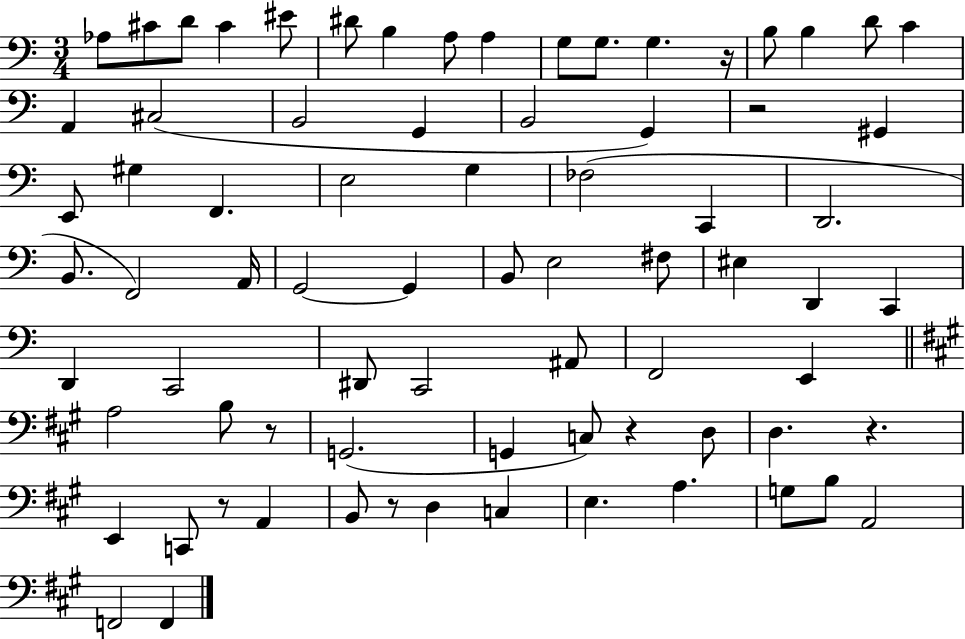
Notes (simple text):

Ab3/e C#4/e D4/e C#4/q E#4/e D#4/e B3/q A3/e A3/q G3/e G3/e. G3/q. R/s B3/e B3/q D4/e C4/q A2/q C#3/h B2/h G2/q B2/h G2/q R/h G#2/q E2/e G#3/q F2/q. E3/h G3/q Fb3/h C2/q D2/h. B2/e. F2/h A2/s G2/h G2/q B2/e E3/h F#3/e E#3/q D2/q C2/q D2/q C2/h D#2/e C2/h A#2/e F2/h E2/q A3/h B3/e R/e G2/h. G2/q C3/e R/q D3/e D3/q. R/q. E2/q C2/e R/e A2/q B2/e R/e D3/q C3/q E3/q. A3/q. G3/e B3/e A2/h F2/h F2/q